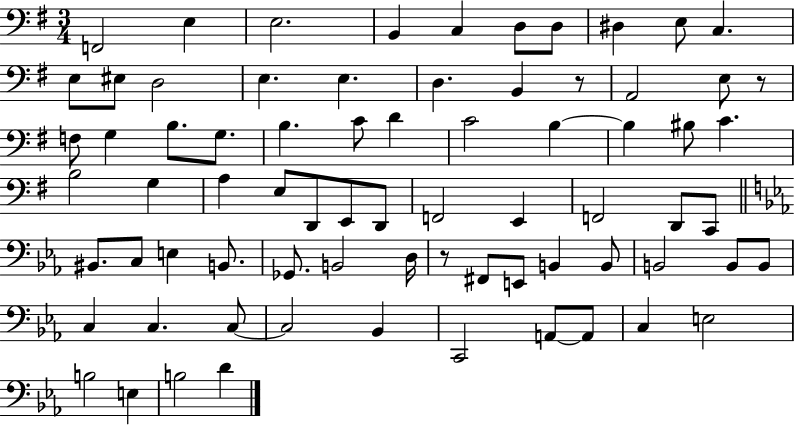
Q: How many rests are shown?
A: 3